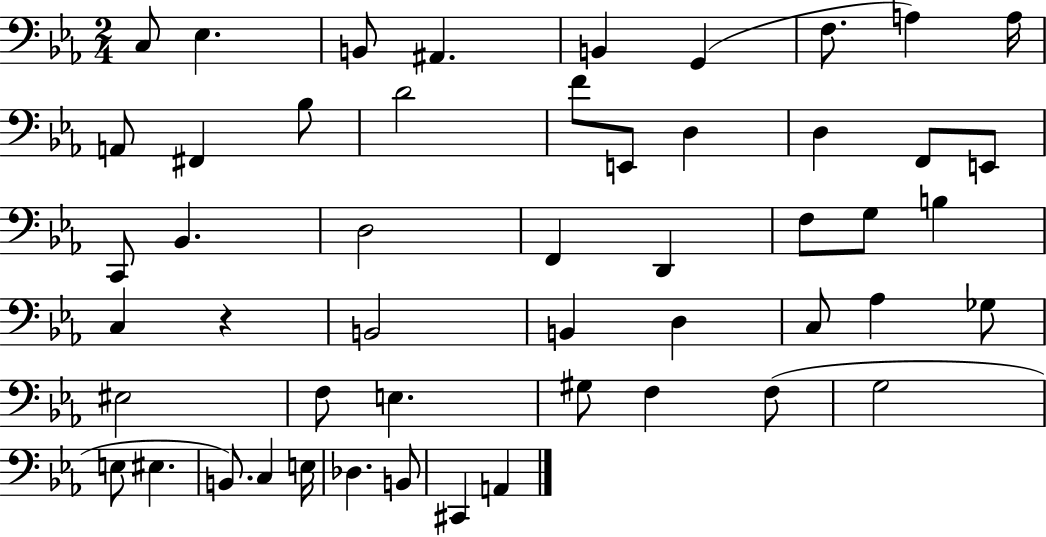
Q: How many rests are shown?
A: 1